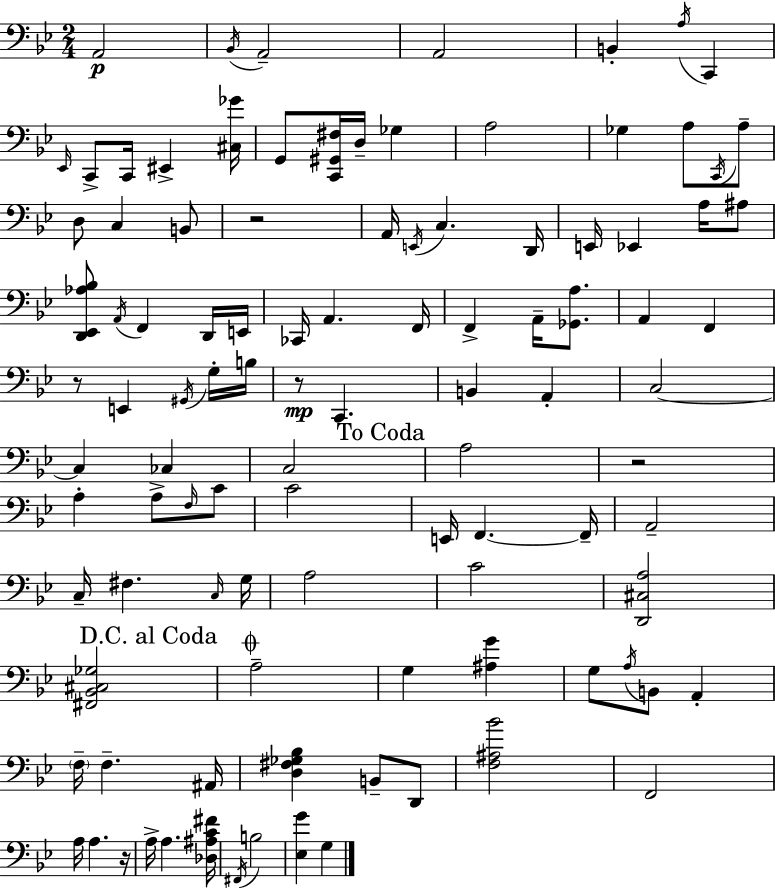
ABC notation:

X:1
T:
M:2/4
L:1/8
K:Gm clef=bass
!p!A,,4 | {/B,,/2} !tenuto!A,,4 | A,,4 | .=B,,2 {/A,/2} C,,2 |
{E,,/2} !accent!C,, C,,/2 !accent!^E,,2 [^C,_G]/2 | G,, [C,,^G,,^F,]/2 !tenuto!D,/2 _G,2 | A,4 | _G,2 A, {/C,,/2} !tenuto!A, |
D, C,2 =B,, | z4 | A,,/2 {/=E,,/2} C,3 D,,/2 | =E,,/2 _E,,2 A,/2 ^A, |
[D,,E,,_A,B,] {/=A,,/2} F,,2 D,,/2 =E,,/2 | _C,,/2 A,,3 F,,/2 | !accent!F,,2 !tenuto!A,,/2 [_G,,A,]3/2 | A,,2 F,,2 |
z =E,,2 {/^G,,/2} .=G,/2 =B,/2 | !mp!z C,,3 | =B,,2 .A,,2 | C,4- |
C,2 _C,2 | C,4 "^To Coda"| A,4 | z4 |
.A,2 !accent!A, {F,/2} C | C4 | =E,,/2 F,,3- !tenuto!F,,/2 | !tenuto!A,,4 |
!tenuto!C,/2 ^F,3 {C,/2} G,/2 | A,4 | C4 | [D,,^C,A,]4 |
[^F,,B,,^C,_G,]4 "^D.C. al Coda"| !coda!!tenuto!A,4 | G,2 [^A,G]2 | G, {/A,/2} =B,, .A,,2 |
!tenuto!F,/2 !tenuto!F,3 ^A,,/2 | [D,^F,_G,B,]2 !tenuto!=B,, D,, | [F,^A,B]4 | F,,4 |
A,/2 A,3 z/2 | !accent!A,/2 A,3 [_D,^A,C^F]/2 | {/^F,,/2} =B,4 | [E,G]2 G,2 |]